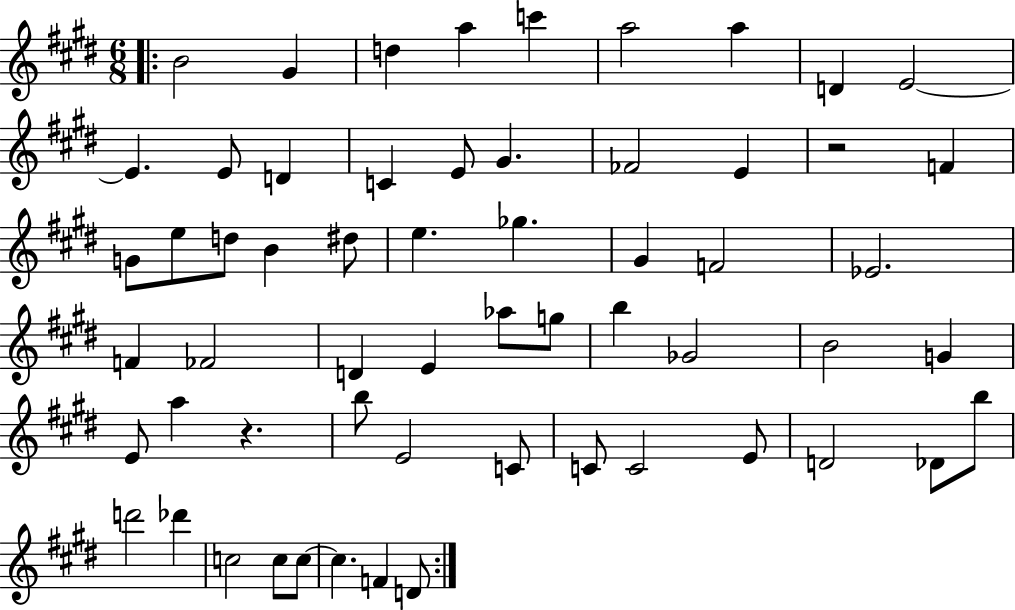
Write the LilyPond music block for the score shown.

{
  \clef treble
  \numericTimeSignature
  \time 6/8
  \key e \major
  \repeat volta 2 { \bar ".|:" b'2 gis'4 | d''4 a''4 c'''4 | a''2 a''4 | d'4 e'2~ | \break e'4. e'8 d'4 | c'4 e'8 gis'4. | fes'2 e'4 | r2 f'4 | \break g'8 e''8 d''8 b'4 dis''8 | e''4. ges''4. | gis'4 f'2 | ees'2. | \break f'4 fes'2 | d'4 e'4 aes''8 g''8 | b''4 ges'2 | b'2 g'4 | \break e'8 a''4 r4. | b''8 e'2 c'8 | c'8 c'2 e'8 | d'2 des'8 b''8 | \break d'''2 des'''4 | c''2 c''8 c''8~ | c''4. f'4 d'8 | }
}